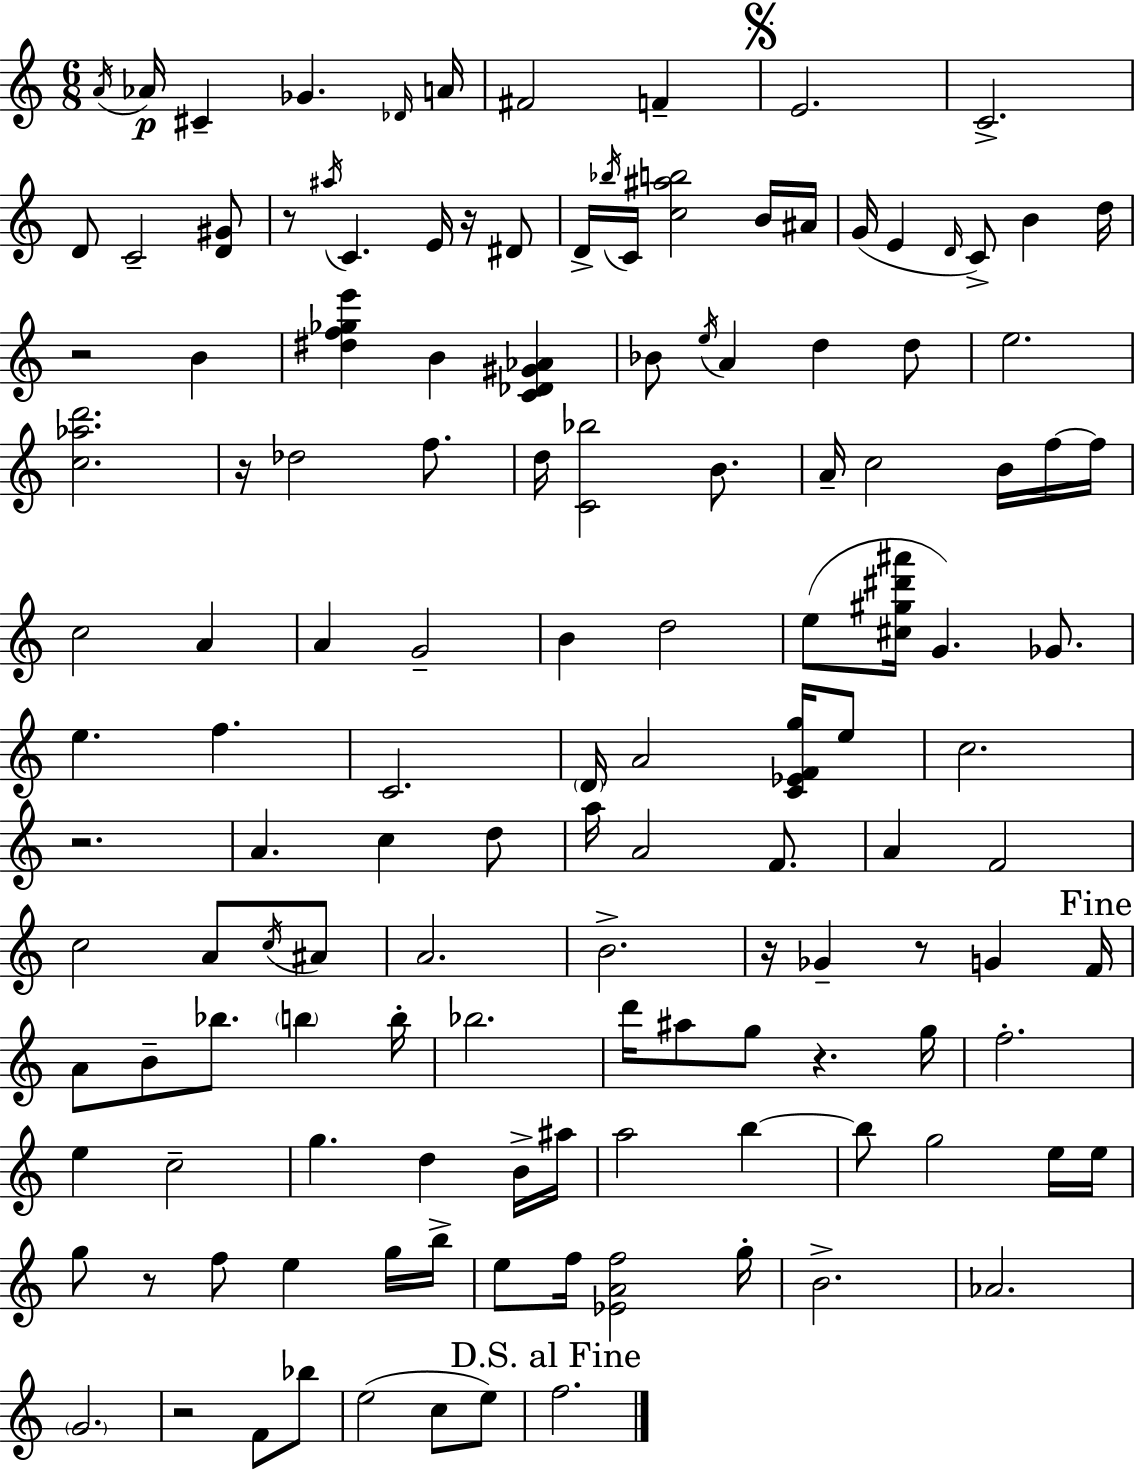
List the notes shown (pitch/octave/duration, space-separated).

{A4/s} Ab4/s C#4/q Gb4/q. {Db4/s} A4/s F#4/h F4/q E4/h. C4/h. D4/e C4/h [D4,G#4]/e R/e {A#5/s} C4/q. E4/s R/s D#4/e D4/s {Bb5/s} C4/s [C5,A#5,B5]/h B4/s A#4/s G4/s E4/q {D4/s} C4/e B4/q D5/s R/h B4/q [D#5,F5,Gb5,E6]/q B4/q [C4,Db4,G#4,Ab4]/q Bb4/e {E5/s} A4/q D5/q D5/e E5/h. [C5,Ab5,D6]/h. R/s Db5/h F5/e. D5/s [C4,Bb5]/h B4/e. A4/s C5/h B4/s F5/s F5/s C5/h A4/q A4/q G4/h B4/q D5/h E5/e [C#5,G#5,D#6,A#6]/s G4/q. Gb4/e. E5/q. F5/q. C4/h. D4/s A4/h [C4,Eb4,F4,G5]/s E5/e C5/h. R/h. A4/q. C5/q D5/e A5/s A4/h F4/e. A4/q F4/h C5/h A4/e {C5/s} A#4/e A4/h. B4/h. R/s Gb4/q R/e G4/q F4/s A4/e B4/e Bb5/e. B5/q B5/s Bb5/h. D6/s A#5/e G5/e R/q. G5/s F5/h. E5/q C5/h G5/q. D5/q B4/s A#5/s A5/h B5/q B5/e G5/h E5/s E5/s G5/e R/e F5/e E5/q G5/s B5/s E5/e F5/s [Eb4,A4,F5]/h G5/s B4/h. Ab4/h. G4/h. R/h F4/e Bb5/e E5/h C5/e E5/e F5/h.